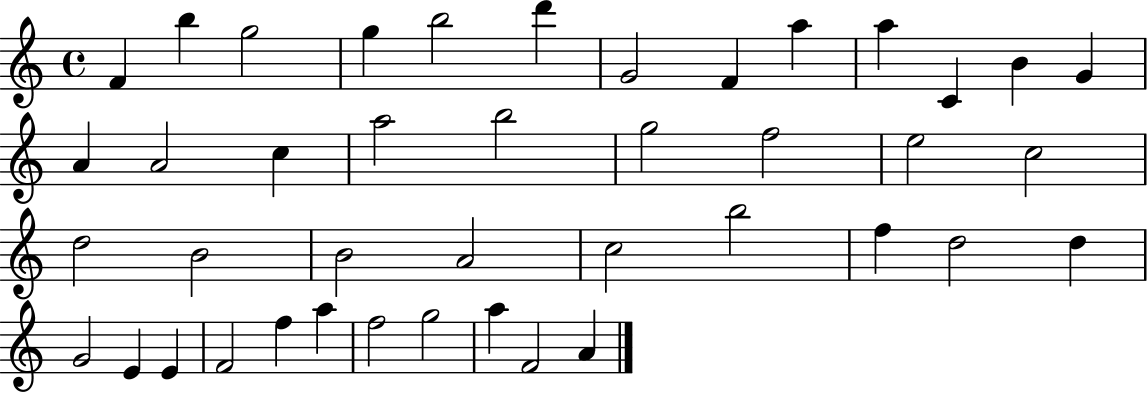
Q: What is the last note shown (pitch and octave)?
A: A4